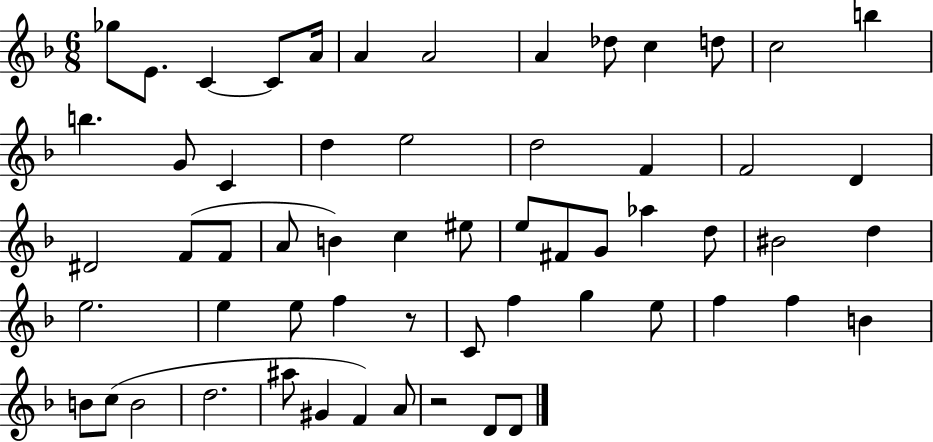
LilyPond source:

{
  \clef treble
  \numericTimeSignature
  \time 6/8
  \key f \major
  ges''8 e'8. c'4~ c'8 a'16 | a'4 a'2 | a'4 des''8 c''4 d''8 | c''2 b''4 | \break b''4. g'8 c'4 | d''4 e''2 | d''2 f'4 | f'2 d'4 | \break dis'2 f'8( f'8 | a'8 b'4) c''4 eis''8 | e''8 fis'8 g'8 aes''4 d''8 | bis'2 d''4 | \break e''2. | e''4 e''8 f''4 r8 | c'8 f''4 g''4 e''8 | f''4 f''4 b'4 | \break b'8 c''8( b'2 | d''2. | ais''8 gis'4 f'4) a'8 | r2 d'8 d'8 | \break \bar "|."
}